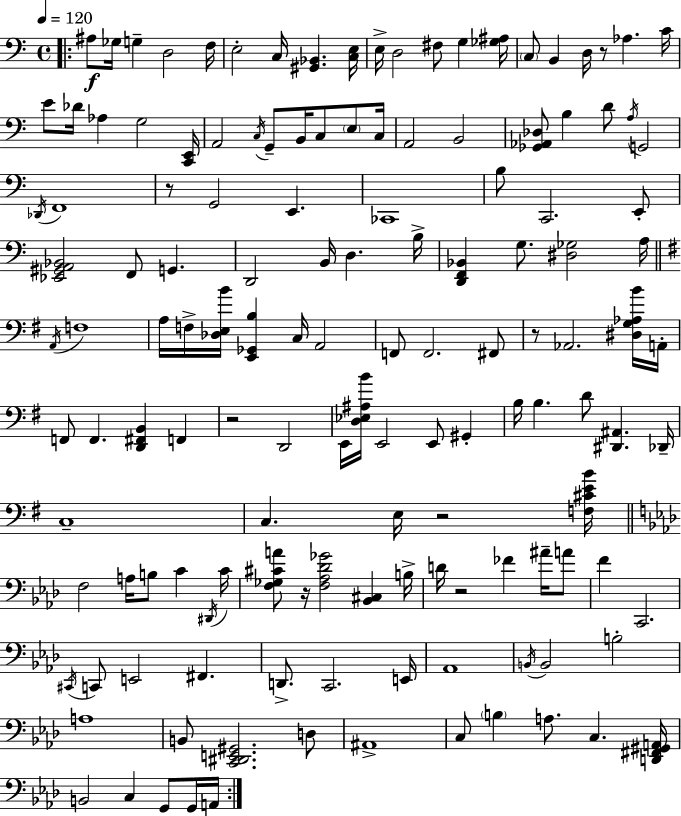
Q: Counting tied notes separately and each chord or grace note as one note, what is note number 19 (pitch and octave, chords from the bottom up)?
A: C4